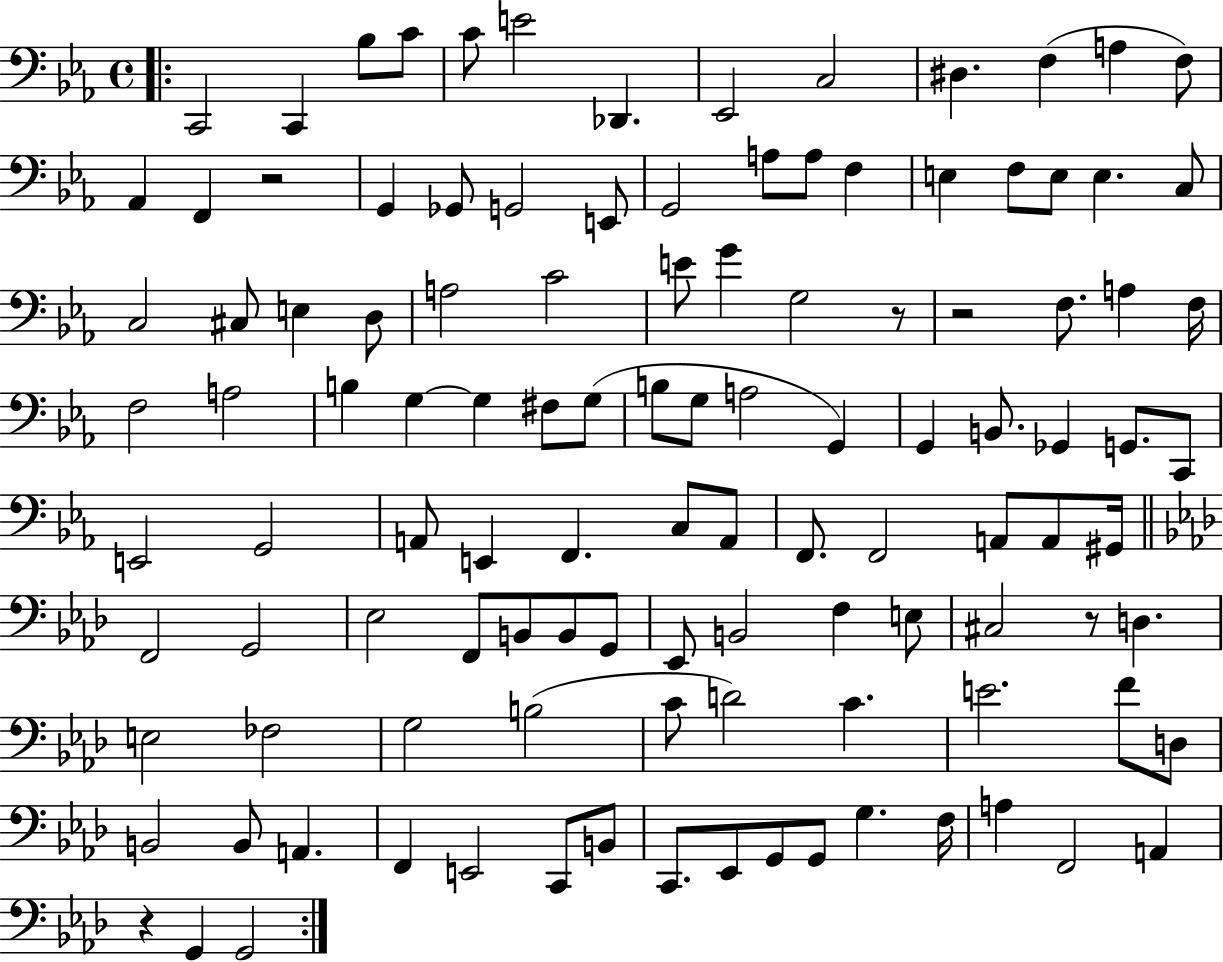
X:1
T:
M:C
L:1/8
K:Eb clef=bass
|: C,,4 C,,2 B, C | C =E4 _D,,3 | E,,4 C,4 | ^D,3 (F,2 =A,2 F,) |
A,,2 F,,2 z4 | G,,2 _G,, =G,,4 =E,, | G,,4 =A, =A, F,2 | =E,2 F, =E, =E,3 C, |
C,4 ^C, =E,2 D, | =A,4 C4 | =E G2 G,4 z | z4 F,3/2 =A,2 F,/2 |
F,4 =A,4 | =B,2 G,2- G,2 ^F, (G, | =B, G, =A,4 G,,2) | G,,2 =B,,3/2 _G,,2 =G,,3/2 C,, |
=E,,4 G,,4 | =A,, =E,,2 F,,3 C, =A,, | F,,3/2 F,,4 =A,, =A,, ^G,,/2 ||
K:Ab clef=bass
F,,4 G,,4 | E,4 F,, =B,, =B,, G,, | E,, =B,,4 F,2 =E, | ^C,4 z =D,3 |
=E,4 _F,4 | G,4 (=B,4 | C =D4) C3 | =E6 F =D, |
=B,,4 =B,, =A,,3 | F,,2 =E,,4 C,, =B,, | C,,3/2 E,, G,, G,, G,3 F,/2 | =A,2 F,,4 =A,,2 |
z2 G,,2 G,,4 :|